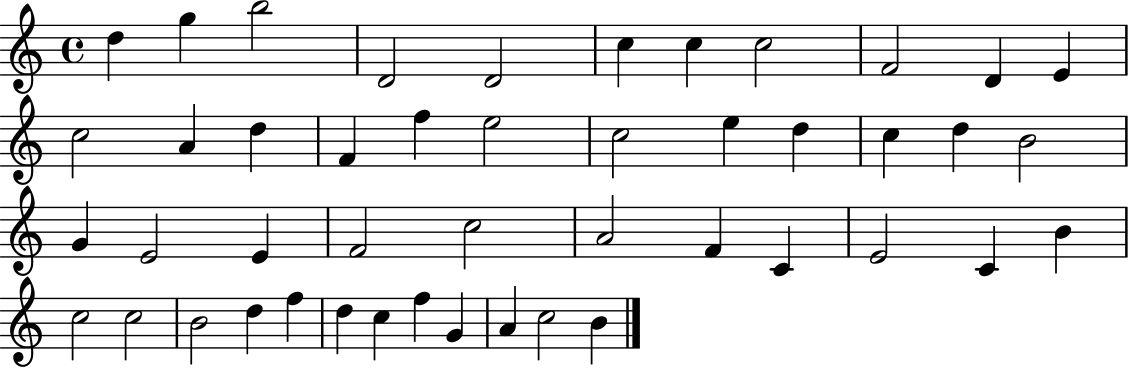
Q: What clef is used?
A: treble